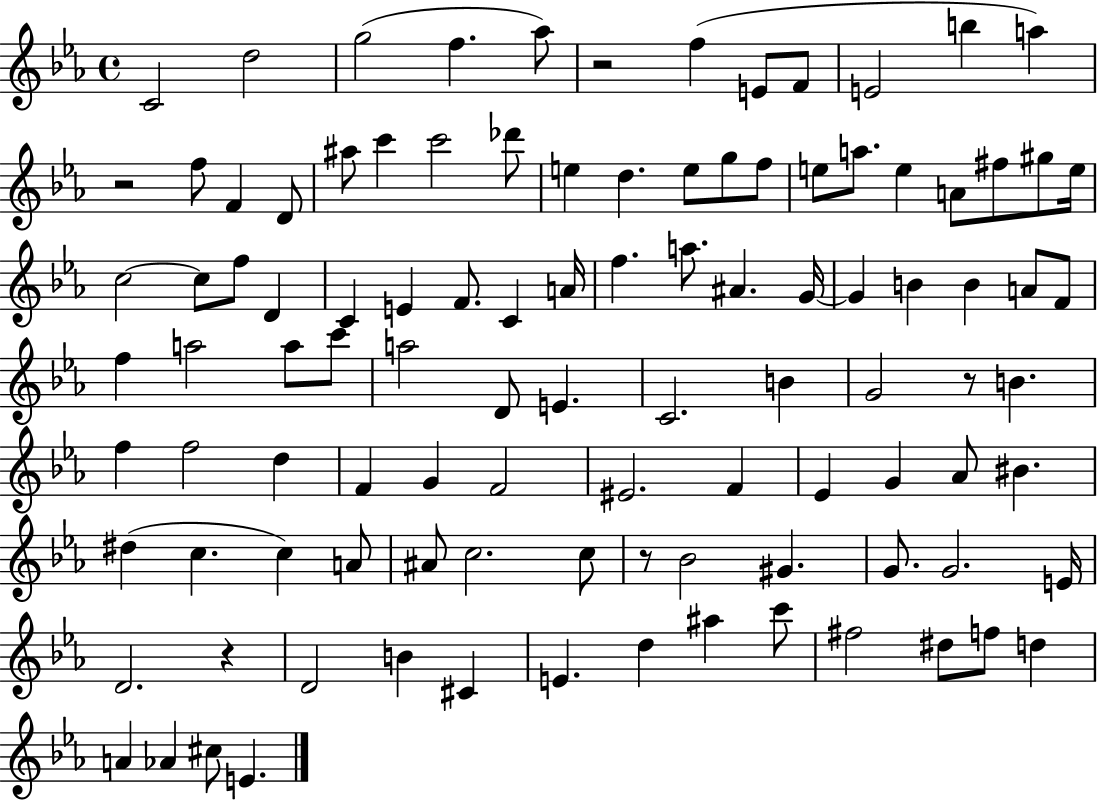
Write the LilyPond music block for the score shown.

{
  \clef treble
  \time 4/4
  \defaultTimeSignature
  \key ees \major
  c'2 d''2 | g''2( f''4. aes''8) | r2 f''4( e'8 f'8 | e'2 b''4 a''4) | \break r2 f''8 f'4 d'8 | ais''8 c'''4 c'''2 des'''8 | e''4 d''4. e''8 g''8 f''8 | e''8 a''8. e''4 a'8 fis''8 gis''8 e''16 | \break c''2~ c''8 f''8 d'4 | c'4 e'4 f'8. c'4 a'16 | f''4. a''8. ais'4. g'16~ | g'4 b'4 b'4 a'8 f'8 | \break f''4 a''2 a''8 c'''8 | a''2 d'8 e'4. | c'2. b'4 | g'2 r8 b'4. | \break f''4 f''2 d''4 | f'4 g'4 f'2 | eis'2. f'4 | ees'4 g'4 aes'8 bis'4. | \break dis''4( c''4. c''4) a'8 | ais'8 c''2. c''8 | r8 bes'2 gis'4. | g'8. g'2. e'16 | \break d'2. r4 | d'2 b'4 cis'4 | e'4. d''4 ais''4 c'''8 | fis''2 dis''8 f''8 d''4 | \break a'4 aes'4 cis''8 e'4. | \bar "|."
}